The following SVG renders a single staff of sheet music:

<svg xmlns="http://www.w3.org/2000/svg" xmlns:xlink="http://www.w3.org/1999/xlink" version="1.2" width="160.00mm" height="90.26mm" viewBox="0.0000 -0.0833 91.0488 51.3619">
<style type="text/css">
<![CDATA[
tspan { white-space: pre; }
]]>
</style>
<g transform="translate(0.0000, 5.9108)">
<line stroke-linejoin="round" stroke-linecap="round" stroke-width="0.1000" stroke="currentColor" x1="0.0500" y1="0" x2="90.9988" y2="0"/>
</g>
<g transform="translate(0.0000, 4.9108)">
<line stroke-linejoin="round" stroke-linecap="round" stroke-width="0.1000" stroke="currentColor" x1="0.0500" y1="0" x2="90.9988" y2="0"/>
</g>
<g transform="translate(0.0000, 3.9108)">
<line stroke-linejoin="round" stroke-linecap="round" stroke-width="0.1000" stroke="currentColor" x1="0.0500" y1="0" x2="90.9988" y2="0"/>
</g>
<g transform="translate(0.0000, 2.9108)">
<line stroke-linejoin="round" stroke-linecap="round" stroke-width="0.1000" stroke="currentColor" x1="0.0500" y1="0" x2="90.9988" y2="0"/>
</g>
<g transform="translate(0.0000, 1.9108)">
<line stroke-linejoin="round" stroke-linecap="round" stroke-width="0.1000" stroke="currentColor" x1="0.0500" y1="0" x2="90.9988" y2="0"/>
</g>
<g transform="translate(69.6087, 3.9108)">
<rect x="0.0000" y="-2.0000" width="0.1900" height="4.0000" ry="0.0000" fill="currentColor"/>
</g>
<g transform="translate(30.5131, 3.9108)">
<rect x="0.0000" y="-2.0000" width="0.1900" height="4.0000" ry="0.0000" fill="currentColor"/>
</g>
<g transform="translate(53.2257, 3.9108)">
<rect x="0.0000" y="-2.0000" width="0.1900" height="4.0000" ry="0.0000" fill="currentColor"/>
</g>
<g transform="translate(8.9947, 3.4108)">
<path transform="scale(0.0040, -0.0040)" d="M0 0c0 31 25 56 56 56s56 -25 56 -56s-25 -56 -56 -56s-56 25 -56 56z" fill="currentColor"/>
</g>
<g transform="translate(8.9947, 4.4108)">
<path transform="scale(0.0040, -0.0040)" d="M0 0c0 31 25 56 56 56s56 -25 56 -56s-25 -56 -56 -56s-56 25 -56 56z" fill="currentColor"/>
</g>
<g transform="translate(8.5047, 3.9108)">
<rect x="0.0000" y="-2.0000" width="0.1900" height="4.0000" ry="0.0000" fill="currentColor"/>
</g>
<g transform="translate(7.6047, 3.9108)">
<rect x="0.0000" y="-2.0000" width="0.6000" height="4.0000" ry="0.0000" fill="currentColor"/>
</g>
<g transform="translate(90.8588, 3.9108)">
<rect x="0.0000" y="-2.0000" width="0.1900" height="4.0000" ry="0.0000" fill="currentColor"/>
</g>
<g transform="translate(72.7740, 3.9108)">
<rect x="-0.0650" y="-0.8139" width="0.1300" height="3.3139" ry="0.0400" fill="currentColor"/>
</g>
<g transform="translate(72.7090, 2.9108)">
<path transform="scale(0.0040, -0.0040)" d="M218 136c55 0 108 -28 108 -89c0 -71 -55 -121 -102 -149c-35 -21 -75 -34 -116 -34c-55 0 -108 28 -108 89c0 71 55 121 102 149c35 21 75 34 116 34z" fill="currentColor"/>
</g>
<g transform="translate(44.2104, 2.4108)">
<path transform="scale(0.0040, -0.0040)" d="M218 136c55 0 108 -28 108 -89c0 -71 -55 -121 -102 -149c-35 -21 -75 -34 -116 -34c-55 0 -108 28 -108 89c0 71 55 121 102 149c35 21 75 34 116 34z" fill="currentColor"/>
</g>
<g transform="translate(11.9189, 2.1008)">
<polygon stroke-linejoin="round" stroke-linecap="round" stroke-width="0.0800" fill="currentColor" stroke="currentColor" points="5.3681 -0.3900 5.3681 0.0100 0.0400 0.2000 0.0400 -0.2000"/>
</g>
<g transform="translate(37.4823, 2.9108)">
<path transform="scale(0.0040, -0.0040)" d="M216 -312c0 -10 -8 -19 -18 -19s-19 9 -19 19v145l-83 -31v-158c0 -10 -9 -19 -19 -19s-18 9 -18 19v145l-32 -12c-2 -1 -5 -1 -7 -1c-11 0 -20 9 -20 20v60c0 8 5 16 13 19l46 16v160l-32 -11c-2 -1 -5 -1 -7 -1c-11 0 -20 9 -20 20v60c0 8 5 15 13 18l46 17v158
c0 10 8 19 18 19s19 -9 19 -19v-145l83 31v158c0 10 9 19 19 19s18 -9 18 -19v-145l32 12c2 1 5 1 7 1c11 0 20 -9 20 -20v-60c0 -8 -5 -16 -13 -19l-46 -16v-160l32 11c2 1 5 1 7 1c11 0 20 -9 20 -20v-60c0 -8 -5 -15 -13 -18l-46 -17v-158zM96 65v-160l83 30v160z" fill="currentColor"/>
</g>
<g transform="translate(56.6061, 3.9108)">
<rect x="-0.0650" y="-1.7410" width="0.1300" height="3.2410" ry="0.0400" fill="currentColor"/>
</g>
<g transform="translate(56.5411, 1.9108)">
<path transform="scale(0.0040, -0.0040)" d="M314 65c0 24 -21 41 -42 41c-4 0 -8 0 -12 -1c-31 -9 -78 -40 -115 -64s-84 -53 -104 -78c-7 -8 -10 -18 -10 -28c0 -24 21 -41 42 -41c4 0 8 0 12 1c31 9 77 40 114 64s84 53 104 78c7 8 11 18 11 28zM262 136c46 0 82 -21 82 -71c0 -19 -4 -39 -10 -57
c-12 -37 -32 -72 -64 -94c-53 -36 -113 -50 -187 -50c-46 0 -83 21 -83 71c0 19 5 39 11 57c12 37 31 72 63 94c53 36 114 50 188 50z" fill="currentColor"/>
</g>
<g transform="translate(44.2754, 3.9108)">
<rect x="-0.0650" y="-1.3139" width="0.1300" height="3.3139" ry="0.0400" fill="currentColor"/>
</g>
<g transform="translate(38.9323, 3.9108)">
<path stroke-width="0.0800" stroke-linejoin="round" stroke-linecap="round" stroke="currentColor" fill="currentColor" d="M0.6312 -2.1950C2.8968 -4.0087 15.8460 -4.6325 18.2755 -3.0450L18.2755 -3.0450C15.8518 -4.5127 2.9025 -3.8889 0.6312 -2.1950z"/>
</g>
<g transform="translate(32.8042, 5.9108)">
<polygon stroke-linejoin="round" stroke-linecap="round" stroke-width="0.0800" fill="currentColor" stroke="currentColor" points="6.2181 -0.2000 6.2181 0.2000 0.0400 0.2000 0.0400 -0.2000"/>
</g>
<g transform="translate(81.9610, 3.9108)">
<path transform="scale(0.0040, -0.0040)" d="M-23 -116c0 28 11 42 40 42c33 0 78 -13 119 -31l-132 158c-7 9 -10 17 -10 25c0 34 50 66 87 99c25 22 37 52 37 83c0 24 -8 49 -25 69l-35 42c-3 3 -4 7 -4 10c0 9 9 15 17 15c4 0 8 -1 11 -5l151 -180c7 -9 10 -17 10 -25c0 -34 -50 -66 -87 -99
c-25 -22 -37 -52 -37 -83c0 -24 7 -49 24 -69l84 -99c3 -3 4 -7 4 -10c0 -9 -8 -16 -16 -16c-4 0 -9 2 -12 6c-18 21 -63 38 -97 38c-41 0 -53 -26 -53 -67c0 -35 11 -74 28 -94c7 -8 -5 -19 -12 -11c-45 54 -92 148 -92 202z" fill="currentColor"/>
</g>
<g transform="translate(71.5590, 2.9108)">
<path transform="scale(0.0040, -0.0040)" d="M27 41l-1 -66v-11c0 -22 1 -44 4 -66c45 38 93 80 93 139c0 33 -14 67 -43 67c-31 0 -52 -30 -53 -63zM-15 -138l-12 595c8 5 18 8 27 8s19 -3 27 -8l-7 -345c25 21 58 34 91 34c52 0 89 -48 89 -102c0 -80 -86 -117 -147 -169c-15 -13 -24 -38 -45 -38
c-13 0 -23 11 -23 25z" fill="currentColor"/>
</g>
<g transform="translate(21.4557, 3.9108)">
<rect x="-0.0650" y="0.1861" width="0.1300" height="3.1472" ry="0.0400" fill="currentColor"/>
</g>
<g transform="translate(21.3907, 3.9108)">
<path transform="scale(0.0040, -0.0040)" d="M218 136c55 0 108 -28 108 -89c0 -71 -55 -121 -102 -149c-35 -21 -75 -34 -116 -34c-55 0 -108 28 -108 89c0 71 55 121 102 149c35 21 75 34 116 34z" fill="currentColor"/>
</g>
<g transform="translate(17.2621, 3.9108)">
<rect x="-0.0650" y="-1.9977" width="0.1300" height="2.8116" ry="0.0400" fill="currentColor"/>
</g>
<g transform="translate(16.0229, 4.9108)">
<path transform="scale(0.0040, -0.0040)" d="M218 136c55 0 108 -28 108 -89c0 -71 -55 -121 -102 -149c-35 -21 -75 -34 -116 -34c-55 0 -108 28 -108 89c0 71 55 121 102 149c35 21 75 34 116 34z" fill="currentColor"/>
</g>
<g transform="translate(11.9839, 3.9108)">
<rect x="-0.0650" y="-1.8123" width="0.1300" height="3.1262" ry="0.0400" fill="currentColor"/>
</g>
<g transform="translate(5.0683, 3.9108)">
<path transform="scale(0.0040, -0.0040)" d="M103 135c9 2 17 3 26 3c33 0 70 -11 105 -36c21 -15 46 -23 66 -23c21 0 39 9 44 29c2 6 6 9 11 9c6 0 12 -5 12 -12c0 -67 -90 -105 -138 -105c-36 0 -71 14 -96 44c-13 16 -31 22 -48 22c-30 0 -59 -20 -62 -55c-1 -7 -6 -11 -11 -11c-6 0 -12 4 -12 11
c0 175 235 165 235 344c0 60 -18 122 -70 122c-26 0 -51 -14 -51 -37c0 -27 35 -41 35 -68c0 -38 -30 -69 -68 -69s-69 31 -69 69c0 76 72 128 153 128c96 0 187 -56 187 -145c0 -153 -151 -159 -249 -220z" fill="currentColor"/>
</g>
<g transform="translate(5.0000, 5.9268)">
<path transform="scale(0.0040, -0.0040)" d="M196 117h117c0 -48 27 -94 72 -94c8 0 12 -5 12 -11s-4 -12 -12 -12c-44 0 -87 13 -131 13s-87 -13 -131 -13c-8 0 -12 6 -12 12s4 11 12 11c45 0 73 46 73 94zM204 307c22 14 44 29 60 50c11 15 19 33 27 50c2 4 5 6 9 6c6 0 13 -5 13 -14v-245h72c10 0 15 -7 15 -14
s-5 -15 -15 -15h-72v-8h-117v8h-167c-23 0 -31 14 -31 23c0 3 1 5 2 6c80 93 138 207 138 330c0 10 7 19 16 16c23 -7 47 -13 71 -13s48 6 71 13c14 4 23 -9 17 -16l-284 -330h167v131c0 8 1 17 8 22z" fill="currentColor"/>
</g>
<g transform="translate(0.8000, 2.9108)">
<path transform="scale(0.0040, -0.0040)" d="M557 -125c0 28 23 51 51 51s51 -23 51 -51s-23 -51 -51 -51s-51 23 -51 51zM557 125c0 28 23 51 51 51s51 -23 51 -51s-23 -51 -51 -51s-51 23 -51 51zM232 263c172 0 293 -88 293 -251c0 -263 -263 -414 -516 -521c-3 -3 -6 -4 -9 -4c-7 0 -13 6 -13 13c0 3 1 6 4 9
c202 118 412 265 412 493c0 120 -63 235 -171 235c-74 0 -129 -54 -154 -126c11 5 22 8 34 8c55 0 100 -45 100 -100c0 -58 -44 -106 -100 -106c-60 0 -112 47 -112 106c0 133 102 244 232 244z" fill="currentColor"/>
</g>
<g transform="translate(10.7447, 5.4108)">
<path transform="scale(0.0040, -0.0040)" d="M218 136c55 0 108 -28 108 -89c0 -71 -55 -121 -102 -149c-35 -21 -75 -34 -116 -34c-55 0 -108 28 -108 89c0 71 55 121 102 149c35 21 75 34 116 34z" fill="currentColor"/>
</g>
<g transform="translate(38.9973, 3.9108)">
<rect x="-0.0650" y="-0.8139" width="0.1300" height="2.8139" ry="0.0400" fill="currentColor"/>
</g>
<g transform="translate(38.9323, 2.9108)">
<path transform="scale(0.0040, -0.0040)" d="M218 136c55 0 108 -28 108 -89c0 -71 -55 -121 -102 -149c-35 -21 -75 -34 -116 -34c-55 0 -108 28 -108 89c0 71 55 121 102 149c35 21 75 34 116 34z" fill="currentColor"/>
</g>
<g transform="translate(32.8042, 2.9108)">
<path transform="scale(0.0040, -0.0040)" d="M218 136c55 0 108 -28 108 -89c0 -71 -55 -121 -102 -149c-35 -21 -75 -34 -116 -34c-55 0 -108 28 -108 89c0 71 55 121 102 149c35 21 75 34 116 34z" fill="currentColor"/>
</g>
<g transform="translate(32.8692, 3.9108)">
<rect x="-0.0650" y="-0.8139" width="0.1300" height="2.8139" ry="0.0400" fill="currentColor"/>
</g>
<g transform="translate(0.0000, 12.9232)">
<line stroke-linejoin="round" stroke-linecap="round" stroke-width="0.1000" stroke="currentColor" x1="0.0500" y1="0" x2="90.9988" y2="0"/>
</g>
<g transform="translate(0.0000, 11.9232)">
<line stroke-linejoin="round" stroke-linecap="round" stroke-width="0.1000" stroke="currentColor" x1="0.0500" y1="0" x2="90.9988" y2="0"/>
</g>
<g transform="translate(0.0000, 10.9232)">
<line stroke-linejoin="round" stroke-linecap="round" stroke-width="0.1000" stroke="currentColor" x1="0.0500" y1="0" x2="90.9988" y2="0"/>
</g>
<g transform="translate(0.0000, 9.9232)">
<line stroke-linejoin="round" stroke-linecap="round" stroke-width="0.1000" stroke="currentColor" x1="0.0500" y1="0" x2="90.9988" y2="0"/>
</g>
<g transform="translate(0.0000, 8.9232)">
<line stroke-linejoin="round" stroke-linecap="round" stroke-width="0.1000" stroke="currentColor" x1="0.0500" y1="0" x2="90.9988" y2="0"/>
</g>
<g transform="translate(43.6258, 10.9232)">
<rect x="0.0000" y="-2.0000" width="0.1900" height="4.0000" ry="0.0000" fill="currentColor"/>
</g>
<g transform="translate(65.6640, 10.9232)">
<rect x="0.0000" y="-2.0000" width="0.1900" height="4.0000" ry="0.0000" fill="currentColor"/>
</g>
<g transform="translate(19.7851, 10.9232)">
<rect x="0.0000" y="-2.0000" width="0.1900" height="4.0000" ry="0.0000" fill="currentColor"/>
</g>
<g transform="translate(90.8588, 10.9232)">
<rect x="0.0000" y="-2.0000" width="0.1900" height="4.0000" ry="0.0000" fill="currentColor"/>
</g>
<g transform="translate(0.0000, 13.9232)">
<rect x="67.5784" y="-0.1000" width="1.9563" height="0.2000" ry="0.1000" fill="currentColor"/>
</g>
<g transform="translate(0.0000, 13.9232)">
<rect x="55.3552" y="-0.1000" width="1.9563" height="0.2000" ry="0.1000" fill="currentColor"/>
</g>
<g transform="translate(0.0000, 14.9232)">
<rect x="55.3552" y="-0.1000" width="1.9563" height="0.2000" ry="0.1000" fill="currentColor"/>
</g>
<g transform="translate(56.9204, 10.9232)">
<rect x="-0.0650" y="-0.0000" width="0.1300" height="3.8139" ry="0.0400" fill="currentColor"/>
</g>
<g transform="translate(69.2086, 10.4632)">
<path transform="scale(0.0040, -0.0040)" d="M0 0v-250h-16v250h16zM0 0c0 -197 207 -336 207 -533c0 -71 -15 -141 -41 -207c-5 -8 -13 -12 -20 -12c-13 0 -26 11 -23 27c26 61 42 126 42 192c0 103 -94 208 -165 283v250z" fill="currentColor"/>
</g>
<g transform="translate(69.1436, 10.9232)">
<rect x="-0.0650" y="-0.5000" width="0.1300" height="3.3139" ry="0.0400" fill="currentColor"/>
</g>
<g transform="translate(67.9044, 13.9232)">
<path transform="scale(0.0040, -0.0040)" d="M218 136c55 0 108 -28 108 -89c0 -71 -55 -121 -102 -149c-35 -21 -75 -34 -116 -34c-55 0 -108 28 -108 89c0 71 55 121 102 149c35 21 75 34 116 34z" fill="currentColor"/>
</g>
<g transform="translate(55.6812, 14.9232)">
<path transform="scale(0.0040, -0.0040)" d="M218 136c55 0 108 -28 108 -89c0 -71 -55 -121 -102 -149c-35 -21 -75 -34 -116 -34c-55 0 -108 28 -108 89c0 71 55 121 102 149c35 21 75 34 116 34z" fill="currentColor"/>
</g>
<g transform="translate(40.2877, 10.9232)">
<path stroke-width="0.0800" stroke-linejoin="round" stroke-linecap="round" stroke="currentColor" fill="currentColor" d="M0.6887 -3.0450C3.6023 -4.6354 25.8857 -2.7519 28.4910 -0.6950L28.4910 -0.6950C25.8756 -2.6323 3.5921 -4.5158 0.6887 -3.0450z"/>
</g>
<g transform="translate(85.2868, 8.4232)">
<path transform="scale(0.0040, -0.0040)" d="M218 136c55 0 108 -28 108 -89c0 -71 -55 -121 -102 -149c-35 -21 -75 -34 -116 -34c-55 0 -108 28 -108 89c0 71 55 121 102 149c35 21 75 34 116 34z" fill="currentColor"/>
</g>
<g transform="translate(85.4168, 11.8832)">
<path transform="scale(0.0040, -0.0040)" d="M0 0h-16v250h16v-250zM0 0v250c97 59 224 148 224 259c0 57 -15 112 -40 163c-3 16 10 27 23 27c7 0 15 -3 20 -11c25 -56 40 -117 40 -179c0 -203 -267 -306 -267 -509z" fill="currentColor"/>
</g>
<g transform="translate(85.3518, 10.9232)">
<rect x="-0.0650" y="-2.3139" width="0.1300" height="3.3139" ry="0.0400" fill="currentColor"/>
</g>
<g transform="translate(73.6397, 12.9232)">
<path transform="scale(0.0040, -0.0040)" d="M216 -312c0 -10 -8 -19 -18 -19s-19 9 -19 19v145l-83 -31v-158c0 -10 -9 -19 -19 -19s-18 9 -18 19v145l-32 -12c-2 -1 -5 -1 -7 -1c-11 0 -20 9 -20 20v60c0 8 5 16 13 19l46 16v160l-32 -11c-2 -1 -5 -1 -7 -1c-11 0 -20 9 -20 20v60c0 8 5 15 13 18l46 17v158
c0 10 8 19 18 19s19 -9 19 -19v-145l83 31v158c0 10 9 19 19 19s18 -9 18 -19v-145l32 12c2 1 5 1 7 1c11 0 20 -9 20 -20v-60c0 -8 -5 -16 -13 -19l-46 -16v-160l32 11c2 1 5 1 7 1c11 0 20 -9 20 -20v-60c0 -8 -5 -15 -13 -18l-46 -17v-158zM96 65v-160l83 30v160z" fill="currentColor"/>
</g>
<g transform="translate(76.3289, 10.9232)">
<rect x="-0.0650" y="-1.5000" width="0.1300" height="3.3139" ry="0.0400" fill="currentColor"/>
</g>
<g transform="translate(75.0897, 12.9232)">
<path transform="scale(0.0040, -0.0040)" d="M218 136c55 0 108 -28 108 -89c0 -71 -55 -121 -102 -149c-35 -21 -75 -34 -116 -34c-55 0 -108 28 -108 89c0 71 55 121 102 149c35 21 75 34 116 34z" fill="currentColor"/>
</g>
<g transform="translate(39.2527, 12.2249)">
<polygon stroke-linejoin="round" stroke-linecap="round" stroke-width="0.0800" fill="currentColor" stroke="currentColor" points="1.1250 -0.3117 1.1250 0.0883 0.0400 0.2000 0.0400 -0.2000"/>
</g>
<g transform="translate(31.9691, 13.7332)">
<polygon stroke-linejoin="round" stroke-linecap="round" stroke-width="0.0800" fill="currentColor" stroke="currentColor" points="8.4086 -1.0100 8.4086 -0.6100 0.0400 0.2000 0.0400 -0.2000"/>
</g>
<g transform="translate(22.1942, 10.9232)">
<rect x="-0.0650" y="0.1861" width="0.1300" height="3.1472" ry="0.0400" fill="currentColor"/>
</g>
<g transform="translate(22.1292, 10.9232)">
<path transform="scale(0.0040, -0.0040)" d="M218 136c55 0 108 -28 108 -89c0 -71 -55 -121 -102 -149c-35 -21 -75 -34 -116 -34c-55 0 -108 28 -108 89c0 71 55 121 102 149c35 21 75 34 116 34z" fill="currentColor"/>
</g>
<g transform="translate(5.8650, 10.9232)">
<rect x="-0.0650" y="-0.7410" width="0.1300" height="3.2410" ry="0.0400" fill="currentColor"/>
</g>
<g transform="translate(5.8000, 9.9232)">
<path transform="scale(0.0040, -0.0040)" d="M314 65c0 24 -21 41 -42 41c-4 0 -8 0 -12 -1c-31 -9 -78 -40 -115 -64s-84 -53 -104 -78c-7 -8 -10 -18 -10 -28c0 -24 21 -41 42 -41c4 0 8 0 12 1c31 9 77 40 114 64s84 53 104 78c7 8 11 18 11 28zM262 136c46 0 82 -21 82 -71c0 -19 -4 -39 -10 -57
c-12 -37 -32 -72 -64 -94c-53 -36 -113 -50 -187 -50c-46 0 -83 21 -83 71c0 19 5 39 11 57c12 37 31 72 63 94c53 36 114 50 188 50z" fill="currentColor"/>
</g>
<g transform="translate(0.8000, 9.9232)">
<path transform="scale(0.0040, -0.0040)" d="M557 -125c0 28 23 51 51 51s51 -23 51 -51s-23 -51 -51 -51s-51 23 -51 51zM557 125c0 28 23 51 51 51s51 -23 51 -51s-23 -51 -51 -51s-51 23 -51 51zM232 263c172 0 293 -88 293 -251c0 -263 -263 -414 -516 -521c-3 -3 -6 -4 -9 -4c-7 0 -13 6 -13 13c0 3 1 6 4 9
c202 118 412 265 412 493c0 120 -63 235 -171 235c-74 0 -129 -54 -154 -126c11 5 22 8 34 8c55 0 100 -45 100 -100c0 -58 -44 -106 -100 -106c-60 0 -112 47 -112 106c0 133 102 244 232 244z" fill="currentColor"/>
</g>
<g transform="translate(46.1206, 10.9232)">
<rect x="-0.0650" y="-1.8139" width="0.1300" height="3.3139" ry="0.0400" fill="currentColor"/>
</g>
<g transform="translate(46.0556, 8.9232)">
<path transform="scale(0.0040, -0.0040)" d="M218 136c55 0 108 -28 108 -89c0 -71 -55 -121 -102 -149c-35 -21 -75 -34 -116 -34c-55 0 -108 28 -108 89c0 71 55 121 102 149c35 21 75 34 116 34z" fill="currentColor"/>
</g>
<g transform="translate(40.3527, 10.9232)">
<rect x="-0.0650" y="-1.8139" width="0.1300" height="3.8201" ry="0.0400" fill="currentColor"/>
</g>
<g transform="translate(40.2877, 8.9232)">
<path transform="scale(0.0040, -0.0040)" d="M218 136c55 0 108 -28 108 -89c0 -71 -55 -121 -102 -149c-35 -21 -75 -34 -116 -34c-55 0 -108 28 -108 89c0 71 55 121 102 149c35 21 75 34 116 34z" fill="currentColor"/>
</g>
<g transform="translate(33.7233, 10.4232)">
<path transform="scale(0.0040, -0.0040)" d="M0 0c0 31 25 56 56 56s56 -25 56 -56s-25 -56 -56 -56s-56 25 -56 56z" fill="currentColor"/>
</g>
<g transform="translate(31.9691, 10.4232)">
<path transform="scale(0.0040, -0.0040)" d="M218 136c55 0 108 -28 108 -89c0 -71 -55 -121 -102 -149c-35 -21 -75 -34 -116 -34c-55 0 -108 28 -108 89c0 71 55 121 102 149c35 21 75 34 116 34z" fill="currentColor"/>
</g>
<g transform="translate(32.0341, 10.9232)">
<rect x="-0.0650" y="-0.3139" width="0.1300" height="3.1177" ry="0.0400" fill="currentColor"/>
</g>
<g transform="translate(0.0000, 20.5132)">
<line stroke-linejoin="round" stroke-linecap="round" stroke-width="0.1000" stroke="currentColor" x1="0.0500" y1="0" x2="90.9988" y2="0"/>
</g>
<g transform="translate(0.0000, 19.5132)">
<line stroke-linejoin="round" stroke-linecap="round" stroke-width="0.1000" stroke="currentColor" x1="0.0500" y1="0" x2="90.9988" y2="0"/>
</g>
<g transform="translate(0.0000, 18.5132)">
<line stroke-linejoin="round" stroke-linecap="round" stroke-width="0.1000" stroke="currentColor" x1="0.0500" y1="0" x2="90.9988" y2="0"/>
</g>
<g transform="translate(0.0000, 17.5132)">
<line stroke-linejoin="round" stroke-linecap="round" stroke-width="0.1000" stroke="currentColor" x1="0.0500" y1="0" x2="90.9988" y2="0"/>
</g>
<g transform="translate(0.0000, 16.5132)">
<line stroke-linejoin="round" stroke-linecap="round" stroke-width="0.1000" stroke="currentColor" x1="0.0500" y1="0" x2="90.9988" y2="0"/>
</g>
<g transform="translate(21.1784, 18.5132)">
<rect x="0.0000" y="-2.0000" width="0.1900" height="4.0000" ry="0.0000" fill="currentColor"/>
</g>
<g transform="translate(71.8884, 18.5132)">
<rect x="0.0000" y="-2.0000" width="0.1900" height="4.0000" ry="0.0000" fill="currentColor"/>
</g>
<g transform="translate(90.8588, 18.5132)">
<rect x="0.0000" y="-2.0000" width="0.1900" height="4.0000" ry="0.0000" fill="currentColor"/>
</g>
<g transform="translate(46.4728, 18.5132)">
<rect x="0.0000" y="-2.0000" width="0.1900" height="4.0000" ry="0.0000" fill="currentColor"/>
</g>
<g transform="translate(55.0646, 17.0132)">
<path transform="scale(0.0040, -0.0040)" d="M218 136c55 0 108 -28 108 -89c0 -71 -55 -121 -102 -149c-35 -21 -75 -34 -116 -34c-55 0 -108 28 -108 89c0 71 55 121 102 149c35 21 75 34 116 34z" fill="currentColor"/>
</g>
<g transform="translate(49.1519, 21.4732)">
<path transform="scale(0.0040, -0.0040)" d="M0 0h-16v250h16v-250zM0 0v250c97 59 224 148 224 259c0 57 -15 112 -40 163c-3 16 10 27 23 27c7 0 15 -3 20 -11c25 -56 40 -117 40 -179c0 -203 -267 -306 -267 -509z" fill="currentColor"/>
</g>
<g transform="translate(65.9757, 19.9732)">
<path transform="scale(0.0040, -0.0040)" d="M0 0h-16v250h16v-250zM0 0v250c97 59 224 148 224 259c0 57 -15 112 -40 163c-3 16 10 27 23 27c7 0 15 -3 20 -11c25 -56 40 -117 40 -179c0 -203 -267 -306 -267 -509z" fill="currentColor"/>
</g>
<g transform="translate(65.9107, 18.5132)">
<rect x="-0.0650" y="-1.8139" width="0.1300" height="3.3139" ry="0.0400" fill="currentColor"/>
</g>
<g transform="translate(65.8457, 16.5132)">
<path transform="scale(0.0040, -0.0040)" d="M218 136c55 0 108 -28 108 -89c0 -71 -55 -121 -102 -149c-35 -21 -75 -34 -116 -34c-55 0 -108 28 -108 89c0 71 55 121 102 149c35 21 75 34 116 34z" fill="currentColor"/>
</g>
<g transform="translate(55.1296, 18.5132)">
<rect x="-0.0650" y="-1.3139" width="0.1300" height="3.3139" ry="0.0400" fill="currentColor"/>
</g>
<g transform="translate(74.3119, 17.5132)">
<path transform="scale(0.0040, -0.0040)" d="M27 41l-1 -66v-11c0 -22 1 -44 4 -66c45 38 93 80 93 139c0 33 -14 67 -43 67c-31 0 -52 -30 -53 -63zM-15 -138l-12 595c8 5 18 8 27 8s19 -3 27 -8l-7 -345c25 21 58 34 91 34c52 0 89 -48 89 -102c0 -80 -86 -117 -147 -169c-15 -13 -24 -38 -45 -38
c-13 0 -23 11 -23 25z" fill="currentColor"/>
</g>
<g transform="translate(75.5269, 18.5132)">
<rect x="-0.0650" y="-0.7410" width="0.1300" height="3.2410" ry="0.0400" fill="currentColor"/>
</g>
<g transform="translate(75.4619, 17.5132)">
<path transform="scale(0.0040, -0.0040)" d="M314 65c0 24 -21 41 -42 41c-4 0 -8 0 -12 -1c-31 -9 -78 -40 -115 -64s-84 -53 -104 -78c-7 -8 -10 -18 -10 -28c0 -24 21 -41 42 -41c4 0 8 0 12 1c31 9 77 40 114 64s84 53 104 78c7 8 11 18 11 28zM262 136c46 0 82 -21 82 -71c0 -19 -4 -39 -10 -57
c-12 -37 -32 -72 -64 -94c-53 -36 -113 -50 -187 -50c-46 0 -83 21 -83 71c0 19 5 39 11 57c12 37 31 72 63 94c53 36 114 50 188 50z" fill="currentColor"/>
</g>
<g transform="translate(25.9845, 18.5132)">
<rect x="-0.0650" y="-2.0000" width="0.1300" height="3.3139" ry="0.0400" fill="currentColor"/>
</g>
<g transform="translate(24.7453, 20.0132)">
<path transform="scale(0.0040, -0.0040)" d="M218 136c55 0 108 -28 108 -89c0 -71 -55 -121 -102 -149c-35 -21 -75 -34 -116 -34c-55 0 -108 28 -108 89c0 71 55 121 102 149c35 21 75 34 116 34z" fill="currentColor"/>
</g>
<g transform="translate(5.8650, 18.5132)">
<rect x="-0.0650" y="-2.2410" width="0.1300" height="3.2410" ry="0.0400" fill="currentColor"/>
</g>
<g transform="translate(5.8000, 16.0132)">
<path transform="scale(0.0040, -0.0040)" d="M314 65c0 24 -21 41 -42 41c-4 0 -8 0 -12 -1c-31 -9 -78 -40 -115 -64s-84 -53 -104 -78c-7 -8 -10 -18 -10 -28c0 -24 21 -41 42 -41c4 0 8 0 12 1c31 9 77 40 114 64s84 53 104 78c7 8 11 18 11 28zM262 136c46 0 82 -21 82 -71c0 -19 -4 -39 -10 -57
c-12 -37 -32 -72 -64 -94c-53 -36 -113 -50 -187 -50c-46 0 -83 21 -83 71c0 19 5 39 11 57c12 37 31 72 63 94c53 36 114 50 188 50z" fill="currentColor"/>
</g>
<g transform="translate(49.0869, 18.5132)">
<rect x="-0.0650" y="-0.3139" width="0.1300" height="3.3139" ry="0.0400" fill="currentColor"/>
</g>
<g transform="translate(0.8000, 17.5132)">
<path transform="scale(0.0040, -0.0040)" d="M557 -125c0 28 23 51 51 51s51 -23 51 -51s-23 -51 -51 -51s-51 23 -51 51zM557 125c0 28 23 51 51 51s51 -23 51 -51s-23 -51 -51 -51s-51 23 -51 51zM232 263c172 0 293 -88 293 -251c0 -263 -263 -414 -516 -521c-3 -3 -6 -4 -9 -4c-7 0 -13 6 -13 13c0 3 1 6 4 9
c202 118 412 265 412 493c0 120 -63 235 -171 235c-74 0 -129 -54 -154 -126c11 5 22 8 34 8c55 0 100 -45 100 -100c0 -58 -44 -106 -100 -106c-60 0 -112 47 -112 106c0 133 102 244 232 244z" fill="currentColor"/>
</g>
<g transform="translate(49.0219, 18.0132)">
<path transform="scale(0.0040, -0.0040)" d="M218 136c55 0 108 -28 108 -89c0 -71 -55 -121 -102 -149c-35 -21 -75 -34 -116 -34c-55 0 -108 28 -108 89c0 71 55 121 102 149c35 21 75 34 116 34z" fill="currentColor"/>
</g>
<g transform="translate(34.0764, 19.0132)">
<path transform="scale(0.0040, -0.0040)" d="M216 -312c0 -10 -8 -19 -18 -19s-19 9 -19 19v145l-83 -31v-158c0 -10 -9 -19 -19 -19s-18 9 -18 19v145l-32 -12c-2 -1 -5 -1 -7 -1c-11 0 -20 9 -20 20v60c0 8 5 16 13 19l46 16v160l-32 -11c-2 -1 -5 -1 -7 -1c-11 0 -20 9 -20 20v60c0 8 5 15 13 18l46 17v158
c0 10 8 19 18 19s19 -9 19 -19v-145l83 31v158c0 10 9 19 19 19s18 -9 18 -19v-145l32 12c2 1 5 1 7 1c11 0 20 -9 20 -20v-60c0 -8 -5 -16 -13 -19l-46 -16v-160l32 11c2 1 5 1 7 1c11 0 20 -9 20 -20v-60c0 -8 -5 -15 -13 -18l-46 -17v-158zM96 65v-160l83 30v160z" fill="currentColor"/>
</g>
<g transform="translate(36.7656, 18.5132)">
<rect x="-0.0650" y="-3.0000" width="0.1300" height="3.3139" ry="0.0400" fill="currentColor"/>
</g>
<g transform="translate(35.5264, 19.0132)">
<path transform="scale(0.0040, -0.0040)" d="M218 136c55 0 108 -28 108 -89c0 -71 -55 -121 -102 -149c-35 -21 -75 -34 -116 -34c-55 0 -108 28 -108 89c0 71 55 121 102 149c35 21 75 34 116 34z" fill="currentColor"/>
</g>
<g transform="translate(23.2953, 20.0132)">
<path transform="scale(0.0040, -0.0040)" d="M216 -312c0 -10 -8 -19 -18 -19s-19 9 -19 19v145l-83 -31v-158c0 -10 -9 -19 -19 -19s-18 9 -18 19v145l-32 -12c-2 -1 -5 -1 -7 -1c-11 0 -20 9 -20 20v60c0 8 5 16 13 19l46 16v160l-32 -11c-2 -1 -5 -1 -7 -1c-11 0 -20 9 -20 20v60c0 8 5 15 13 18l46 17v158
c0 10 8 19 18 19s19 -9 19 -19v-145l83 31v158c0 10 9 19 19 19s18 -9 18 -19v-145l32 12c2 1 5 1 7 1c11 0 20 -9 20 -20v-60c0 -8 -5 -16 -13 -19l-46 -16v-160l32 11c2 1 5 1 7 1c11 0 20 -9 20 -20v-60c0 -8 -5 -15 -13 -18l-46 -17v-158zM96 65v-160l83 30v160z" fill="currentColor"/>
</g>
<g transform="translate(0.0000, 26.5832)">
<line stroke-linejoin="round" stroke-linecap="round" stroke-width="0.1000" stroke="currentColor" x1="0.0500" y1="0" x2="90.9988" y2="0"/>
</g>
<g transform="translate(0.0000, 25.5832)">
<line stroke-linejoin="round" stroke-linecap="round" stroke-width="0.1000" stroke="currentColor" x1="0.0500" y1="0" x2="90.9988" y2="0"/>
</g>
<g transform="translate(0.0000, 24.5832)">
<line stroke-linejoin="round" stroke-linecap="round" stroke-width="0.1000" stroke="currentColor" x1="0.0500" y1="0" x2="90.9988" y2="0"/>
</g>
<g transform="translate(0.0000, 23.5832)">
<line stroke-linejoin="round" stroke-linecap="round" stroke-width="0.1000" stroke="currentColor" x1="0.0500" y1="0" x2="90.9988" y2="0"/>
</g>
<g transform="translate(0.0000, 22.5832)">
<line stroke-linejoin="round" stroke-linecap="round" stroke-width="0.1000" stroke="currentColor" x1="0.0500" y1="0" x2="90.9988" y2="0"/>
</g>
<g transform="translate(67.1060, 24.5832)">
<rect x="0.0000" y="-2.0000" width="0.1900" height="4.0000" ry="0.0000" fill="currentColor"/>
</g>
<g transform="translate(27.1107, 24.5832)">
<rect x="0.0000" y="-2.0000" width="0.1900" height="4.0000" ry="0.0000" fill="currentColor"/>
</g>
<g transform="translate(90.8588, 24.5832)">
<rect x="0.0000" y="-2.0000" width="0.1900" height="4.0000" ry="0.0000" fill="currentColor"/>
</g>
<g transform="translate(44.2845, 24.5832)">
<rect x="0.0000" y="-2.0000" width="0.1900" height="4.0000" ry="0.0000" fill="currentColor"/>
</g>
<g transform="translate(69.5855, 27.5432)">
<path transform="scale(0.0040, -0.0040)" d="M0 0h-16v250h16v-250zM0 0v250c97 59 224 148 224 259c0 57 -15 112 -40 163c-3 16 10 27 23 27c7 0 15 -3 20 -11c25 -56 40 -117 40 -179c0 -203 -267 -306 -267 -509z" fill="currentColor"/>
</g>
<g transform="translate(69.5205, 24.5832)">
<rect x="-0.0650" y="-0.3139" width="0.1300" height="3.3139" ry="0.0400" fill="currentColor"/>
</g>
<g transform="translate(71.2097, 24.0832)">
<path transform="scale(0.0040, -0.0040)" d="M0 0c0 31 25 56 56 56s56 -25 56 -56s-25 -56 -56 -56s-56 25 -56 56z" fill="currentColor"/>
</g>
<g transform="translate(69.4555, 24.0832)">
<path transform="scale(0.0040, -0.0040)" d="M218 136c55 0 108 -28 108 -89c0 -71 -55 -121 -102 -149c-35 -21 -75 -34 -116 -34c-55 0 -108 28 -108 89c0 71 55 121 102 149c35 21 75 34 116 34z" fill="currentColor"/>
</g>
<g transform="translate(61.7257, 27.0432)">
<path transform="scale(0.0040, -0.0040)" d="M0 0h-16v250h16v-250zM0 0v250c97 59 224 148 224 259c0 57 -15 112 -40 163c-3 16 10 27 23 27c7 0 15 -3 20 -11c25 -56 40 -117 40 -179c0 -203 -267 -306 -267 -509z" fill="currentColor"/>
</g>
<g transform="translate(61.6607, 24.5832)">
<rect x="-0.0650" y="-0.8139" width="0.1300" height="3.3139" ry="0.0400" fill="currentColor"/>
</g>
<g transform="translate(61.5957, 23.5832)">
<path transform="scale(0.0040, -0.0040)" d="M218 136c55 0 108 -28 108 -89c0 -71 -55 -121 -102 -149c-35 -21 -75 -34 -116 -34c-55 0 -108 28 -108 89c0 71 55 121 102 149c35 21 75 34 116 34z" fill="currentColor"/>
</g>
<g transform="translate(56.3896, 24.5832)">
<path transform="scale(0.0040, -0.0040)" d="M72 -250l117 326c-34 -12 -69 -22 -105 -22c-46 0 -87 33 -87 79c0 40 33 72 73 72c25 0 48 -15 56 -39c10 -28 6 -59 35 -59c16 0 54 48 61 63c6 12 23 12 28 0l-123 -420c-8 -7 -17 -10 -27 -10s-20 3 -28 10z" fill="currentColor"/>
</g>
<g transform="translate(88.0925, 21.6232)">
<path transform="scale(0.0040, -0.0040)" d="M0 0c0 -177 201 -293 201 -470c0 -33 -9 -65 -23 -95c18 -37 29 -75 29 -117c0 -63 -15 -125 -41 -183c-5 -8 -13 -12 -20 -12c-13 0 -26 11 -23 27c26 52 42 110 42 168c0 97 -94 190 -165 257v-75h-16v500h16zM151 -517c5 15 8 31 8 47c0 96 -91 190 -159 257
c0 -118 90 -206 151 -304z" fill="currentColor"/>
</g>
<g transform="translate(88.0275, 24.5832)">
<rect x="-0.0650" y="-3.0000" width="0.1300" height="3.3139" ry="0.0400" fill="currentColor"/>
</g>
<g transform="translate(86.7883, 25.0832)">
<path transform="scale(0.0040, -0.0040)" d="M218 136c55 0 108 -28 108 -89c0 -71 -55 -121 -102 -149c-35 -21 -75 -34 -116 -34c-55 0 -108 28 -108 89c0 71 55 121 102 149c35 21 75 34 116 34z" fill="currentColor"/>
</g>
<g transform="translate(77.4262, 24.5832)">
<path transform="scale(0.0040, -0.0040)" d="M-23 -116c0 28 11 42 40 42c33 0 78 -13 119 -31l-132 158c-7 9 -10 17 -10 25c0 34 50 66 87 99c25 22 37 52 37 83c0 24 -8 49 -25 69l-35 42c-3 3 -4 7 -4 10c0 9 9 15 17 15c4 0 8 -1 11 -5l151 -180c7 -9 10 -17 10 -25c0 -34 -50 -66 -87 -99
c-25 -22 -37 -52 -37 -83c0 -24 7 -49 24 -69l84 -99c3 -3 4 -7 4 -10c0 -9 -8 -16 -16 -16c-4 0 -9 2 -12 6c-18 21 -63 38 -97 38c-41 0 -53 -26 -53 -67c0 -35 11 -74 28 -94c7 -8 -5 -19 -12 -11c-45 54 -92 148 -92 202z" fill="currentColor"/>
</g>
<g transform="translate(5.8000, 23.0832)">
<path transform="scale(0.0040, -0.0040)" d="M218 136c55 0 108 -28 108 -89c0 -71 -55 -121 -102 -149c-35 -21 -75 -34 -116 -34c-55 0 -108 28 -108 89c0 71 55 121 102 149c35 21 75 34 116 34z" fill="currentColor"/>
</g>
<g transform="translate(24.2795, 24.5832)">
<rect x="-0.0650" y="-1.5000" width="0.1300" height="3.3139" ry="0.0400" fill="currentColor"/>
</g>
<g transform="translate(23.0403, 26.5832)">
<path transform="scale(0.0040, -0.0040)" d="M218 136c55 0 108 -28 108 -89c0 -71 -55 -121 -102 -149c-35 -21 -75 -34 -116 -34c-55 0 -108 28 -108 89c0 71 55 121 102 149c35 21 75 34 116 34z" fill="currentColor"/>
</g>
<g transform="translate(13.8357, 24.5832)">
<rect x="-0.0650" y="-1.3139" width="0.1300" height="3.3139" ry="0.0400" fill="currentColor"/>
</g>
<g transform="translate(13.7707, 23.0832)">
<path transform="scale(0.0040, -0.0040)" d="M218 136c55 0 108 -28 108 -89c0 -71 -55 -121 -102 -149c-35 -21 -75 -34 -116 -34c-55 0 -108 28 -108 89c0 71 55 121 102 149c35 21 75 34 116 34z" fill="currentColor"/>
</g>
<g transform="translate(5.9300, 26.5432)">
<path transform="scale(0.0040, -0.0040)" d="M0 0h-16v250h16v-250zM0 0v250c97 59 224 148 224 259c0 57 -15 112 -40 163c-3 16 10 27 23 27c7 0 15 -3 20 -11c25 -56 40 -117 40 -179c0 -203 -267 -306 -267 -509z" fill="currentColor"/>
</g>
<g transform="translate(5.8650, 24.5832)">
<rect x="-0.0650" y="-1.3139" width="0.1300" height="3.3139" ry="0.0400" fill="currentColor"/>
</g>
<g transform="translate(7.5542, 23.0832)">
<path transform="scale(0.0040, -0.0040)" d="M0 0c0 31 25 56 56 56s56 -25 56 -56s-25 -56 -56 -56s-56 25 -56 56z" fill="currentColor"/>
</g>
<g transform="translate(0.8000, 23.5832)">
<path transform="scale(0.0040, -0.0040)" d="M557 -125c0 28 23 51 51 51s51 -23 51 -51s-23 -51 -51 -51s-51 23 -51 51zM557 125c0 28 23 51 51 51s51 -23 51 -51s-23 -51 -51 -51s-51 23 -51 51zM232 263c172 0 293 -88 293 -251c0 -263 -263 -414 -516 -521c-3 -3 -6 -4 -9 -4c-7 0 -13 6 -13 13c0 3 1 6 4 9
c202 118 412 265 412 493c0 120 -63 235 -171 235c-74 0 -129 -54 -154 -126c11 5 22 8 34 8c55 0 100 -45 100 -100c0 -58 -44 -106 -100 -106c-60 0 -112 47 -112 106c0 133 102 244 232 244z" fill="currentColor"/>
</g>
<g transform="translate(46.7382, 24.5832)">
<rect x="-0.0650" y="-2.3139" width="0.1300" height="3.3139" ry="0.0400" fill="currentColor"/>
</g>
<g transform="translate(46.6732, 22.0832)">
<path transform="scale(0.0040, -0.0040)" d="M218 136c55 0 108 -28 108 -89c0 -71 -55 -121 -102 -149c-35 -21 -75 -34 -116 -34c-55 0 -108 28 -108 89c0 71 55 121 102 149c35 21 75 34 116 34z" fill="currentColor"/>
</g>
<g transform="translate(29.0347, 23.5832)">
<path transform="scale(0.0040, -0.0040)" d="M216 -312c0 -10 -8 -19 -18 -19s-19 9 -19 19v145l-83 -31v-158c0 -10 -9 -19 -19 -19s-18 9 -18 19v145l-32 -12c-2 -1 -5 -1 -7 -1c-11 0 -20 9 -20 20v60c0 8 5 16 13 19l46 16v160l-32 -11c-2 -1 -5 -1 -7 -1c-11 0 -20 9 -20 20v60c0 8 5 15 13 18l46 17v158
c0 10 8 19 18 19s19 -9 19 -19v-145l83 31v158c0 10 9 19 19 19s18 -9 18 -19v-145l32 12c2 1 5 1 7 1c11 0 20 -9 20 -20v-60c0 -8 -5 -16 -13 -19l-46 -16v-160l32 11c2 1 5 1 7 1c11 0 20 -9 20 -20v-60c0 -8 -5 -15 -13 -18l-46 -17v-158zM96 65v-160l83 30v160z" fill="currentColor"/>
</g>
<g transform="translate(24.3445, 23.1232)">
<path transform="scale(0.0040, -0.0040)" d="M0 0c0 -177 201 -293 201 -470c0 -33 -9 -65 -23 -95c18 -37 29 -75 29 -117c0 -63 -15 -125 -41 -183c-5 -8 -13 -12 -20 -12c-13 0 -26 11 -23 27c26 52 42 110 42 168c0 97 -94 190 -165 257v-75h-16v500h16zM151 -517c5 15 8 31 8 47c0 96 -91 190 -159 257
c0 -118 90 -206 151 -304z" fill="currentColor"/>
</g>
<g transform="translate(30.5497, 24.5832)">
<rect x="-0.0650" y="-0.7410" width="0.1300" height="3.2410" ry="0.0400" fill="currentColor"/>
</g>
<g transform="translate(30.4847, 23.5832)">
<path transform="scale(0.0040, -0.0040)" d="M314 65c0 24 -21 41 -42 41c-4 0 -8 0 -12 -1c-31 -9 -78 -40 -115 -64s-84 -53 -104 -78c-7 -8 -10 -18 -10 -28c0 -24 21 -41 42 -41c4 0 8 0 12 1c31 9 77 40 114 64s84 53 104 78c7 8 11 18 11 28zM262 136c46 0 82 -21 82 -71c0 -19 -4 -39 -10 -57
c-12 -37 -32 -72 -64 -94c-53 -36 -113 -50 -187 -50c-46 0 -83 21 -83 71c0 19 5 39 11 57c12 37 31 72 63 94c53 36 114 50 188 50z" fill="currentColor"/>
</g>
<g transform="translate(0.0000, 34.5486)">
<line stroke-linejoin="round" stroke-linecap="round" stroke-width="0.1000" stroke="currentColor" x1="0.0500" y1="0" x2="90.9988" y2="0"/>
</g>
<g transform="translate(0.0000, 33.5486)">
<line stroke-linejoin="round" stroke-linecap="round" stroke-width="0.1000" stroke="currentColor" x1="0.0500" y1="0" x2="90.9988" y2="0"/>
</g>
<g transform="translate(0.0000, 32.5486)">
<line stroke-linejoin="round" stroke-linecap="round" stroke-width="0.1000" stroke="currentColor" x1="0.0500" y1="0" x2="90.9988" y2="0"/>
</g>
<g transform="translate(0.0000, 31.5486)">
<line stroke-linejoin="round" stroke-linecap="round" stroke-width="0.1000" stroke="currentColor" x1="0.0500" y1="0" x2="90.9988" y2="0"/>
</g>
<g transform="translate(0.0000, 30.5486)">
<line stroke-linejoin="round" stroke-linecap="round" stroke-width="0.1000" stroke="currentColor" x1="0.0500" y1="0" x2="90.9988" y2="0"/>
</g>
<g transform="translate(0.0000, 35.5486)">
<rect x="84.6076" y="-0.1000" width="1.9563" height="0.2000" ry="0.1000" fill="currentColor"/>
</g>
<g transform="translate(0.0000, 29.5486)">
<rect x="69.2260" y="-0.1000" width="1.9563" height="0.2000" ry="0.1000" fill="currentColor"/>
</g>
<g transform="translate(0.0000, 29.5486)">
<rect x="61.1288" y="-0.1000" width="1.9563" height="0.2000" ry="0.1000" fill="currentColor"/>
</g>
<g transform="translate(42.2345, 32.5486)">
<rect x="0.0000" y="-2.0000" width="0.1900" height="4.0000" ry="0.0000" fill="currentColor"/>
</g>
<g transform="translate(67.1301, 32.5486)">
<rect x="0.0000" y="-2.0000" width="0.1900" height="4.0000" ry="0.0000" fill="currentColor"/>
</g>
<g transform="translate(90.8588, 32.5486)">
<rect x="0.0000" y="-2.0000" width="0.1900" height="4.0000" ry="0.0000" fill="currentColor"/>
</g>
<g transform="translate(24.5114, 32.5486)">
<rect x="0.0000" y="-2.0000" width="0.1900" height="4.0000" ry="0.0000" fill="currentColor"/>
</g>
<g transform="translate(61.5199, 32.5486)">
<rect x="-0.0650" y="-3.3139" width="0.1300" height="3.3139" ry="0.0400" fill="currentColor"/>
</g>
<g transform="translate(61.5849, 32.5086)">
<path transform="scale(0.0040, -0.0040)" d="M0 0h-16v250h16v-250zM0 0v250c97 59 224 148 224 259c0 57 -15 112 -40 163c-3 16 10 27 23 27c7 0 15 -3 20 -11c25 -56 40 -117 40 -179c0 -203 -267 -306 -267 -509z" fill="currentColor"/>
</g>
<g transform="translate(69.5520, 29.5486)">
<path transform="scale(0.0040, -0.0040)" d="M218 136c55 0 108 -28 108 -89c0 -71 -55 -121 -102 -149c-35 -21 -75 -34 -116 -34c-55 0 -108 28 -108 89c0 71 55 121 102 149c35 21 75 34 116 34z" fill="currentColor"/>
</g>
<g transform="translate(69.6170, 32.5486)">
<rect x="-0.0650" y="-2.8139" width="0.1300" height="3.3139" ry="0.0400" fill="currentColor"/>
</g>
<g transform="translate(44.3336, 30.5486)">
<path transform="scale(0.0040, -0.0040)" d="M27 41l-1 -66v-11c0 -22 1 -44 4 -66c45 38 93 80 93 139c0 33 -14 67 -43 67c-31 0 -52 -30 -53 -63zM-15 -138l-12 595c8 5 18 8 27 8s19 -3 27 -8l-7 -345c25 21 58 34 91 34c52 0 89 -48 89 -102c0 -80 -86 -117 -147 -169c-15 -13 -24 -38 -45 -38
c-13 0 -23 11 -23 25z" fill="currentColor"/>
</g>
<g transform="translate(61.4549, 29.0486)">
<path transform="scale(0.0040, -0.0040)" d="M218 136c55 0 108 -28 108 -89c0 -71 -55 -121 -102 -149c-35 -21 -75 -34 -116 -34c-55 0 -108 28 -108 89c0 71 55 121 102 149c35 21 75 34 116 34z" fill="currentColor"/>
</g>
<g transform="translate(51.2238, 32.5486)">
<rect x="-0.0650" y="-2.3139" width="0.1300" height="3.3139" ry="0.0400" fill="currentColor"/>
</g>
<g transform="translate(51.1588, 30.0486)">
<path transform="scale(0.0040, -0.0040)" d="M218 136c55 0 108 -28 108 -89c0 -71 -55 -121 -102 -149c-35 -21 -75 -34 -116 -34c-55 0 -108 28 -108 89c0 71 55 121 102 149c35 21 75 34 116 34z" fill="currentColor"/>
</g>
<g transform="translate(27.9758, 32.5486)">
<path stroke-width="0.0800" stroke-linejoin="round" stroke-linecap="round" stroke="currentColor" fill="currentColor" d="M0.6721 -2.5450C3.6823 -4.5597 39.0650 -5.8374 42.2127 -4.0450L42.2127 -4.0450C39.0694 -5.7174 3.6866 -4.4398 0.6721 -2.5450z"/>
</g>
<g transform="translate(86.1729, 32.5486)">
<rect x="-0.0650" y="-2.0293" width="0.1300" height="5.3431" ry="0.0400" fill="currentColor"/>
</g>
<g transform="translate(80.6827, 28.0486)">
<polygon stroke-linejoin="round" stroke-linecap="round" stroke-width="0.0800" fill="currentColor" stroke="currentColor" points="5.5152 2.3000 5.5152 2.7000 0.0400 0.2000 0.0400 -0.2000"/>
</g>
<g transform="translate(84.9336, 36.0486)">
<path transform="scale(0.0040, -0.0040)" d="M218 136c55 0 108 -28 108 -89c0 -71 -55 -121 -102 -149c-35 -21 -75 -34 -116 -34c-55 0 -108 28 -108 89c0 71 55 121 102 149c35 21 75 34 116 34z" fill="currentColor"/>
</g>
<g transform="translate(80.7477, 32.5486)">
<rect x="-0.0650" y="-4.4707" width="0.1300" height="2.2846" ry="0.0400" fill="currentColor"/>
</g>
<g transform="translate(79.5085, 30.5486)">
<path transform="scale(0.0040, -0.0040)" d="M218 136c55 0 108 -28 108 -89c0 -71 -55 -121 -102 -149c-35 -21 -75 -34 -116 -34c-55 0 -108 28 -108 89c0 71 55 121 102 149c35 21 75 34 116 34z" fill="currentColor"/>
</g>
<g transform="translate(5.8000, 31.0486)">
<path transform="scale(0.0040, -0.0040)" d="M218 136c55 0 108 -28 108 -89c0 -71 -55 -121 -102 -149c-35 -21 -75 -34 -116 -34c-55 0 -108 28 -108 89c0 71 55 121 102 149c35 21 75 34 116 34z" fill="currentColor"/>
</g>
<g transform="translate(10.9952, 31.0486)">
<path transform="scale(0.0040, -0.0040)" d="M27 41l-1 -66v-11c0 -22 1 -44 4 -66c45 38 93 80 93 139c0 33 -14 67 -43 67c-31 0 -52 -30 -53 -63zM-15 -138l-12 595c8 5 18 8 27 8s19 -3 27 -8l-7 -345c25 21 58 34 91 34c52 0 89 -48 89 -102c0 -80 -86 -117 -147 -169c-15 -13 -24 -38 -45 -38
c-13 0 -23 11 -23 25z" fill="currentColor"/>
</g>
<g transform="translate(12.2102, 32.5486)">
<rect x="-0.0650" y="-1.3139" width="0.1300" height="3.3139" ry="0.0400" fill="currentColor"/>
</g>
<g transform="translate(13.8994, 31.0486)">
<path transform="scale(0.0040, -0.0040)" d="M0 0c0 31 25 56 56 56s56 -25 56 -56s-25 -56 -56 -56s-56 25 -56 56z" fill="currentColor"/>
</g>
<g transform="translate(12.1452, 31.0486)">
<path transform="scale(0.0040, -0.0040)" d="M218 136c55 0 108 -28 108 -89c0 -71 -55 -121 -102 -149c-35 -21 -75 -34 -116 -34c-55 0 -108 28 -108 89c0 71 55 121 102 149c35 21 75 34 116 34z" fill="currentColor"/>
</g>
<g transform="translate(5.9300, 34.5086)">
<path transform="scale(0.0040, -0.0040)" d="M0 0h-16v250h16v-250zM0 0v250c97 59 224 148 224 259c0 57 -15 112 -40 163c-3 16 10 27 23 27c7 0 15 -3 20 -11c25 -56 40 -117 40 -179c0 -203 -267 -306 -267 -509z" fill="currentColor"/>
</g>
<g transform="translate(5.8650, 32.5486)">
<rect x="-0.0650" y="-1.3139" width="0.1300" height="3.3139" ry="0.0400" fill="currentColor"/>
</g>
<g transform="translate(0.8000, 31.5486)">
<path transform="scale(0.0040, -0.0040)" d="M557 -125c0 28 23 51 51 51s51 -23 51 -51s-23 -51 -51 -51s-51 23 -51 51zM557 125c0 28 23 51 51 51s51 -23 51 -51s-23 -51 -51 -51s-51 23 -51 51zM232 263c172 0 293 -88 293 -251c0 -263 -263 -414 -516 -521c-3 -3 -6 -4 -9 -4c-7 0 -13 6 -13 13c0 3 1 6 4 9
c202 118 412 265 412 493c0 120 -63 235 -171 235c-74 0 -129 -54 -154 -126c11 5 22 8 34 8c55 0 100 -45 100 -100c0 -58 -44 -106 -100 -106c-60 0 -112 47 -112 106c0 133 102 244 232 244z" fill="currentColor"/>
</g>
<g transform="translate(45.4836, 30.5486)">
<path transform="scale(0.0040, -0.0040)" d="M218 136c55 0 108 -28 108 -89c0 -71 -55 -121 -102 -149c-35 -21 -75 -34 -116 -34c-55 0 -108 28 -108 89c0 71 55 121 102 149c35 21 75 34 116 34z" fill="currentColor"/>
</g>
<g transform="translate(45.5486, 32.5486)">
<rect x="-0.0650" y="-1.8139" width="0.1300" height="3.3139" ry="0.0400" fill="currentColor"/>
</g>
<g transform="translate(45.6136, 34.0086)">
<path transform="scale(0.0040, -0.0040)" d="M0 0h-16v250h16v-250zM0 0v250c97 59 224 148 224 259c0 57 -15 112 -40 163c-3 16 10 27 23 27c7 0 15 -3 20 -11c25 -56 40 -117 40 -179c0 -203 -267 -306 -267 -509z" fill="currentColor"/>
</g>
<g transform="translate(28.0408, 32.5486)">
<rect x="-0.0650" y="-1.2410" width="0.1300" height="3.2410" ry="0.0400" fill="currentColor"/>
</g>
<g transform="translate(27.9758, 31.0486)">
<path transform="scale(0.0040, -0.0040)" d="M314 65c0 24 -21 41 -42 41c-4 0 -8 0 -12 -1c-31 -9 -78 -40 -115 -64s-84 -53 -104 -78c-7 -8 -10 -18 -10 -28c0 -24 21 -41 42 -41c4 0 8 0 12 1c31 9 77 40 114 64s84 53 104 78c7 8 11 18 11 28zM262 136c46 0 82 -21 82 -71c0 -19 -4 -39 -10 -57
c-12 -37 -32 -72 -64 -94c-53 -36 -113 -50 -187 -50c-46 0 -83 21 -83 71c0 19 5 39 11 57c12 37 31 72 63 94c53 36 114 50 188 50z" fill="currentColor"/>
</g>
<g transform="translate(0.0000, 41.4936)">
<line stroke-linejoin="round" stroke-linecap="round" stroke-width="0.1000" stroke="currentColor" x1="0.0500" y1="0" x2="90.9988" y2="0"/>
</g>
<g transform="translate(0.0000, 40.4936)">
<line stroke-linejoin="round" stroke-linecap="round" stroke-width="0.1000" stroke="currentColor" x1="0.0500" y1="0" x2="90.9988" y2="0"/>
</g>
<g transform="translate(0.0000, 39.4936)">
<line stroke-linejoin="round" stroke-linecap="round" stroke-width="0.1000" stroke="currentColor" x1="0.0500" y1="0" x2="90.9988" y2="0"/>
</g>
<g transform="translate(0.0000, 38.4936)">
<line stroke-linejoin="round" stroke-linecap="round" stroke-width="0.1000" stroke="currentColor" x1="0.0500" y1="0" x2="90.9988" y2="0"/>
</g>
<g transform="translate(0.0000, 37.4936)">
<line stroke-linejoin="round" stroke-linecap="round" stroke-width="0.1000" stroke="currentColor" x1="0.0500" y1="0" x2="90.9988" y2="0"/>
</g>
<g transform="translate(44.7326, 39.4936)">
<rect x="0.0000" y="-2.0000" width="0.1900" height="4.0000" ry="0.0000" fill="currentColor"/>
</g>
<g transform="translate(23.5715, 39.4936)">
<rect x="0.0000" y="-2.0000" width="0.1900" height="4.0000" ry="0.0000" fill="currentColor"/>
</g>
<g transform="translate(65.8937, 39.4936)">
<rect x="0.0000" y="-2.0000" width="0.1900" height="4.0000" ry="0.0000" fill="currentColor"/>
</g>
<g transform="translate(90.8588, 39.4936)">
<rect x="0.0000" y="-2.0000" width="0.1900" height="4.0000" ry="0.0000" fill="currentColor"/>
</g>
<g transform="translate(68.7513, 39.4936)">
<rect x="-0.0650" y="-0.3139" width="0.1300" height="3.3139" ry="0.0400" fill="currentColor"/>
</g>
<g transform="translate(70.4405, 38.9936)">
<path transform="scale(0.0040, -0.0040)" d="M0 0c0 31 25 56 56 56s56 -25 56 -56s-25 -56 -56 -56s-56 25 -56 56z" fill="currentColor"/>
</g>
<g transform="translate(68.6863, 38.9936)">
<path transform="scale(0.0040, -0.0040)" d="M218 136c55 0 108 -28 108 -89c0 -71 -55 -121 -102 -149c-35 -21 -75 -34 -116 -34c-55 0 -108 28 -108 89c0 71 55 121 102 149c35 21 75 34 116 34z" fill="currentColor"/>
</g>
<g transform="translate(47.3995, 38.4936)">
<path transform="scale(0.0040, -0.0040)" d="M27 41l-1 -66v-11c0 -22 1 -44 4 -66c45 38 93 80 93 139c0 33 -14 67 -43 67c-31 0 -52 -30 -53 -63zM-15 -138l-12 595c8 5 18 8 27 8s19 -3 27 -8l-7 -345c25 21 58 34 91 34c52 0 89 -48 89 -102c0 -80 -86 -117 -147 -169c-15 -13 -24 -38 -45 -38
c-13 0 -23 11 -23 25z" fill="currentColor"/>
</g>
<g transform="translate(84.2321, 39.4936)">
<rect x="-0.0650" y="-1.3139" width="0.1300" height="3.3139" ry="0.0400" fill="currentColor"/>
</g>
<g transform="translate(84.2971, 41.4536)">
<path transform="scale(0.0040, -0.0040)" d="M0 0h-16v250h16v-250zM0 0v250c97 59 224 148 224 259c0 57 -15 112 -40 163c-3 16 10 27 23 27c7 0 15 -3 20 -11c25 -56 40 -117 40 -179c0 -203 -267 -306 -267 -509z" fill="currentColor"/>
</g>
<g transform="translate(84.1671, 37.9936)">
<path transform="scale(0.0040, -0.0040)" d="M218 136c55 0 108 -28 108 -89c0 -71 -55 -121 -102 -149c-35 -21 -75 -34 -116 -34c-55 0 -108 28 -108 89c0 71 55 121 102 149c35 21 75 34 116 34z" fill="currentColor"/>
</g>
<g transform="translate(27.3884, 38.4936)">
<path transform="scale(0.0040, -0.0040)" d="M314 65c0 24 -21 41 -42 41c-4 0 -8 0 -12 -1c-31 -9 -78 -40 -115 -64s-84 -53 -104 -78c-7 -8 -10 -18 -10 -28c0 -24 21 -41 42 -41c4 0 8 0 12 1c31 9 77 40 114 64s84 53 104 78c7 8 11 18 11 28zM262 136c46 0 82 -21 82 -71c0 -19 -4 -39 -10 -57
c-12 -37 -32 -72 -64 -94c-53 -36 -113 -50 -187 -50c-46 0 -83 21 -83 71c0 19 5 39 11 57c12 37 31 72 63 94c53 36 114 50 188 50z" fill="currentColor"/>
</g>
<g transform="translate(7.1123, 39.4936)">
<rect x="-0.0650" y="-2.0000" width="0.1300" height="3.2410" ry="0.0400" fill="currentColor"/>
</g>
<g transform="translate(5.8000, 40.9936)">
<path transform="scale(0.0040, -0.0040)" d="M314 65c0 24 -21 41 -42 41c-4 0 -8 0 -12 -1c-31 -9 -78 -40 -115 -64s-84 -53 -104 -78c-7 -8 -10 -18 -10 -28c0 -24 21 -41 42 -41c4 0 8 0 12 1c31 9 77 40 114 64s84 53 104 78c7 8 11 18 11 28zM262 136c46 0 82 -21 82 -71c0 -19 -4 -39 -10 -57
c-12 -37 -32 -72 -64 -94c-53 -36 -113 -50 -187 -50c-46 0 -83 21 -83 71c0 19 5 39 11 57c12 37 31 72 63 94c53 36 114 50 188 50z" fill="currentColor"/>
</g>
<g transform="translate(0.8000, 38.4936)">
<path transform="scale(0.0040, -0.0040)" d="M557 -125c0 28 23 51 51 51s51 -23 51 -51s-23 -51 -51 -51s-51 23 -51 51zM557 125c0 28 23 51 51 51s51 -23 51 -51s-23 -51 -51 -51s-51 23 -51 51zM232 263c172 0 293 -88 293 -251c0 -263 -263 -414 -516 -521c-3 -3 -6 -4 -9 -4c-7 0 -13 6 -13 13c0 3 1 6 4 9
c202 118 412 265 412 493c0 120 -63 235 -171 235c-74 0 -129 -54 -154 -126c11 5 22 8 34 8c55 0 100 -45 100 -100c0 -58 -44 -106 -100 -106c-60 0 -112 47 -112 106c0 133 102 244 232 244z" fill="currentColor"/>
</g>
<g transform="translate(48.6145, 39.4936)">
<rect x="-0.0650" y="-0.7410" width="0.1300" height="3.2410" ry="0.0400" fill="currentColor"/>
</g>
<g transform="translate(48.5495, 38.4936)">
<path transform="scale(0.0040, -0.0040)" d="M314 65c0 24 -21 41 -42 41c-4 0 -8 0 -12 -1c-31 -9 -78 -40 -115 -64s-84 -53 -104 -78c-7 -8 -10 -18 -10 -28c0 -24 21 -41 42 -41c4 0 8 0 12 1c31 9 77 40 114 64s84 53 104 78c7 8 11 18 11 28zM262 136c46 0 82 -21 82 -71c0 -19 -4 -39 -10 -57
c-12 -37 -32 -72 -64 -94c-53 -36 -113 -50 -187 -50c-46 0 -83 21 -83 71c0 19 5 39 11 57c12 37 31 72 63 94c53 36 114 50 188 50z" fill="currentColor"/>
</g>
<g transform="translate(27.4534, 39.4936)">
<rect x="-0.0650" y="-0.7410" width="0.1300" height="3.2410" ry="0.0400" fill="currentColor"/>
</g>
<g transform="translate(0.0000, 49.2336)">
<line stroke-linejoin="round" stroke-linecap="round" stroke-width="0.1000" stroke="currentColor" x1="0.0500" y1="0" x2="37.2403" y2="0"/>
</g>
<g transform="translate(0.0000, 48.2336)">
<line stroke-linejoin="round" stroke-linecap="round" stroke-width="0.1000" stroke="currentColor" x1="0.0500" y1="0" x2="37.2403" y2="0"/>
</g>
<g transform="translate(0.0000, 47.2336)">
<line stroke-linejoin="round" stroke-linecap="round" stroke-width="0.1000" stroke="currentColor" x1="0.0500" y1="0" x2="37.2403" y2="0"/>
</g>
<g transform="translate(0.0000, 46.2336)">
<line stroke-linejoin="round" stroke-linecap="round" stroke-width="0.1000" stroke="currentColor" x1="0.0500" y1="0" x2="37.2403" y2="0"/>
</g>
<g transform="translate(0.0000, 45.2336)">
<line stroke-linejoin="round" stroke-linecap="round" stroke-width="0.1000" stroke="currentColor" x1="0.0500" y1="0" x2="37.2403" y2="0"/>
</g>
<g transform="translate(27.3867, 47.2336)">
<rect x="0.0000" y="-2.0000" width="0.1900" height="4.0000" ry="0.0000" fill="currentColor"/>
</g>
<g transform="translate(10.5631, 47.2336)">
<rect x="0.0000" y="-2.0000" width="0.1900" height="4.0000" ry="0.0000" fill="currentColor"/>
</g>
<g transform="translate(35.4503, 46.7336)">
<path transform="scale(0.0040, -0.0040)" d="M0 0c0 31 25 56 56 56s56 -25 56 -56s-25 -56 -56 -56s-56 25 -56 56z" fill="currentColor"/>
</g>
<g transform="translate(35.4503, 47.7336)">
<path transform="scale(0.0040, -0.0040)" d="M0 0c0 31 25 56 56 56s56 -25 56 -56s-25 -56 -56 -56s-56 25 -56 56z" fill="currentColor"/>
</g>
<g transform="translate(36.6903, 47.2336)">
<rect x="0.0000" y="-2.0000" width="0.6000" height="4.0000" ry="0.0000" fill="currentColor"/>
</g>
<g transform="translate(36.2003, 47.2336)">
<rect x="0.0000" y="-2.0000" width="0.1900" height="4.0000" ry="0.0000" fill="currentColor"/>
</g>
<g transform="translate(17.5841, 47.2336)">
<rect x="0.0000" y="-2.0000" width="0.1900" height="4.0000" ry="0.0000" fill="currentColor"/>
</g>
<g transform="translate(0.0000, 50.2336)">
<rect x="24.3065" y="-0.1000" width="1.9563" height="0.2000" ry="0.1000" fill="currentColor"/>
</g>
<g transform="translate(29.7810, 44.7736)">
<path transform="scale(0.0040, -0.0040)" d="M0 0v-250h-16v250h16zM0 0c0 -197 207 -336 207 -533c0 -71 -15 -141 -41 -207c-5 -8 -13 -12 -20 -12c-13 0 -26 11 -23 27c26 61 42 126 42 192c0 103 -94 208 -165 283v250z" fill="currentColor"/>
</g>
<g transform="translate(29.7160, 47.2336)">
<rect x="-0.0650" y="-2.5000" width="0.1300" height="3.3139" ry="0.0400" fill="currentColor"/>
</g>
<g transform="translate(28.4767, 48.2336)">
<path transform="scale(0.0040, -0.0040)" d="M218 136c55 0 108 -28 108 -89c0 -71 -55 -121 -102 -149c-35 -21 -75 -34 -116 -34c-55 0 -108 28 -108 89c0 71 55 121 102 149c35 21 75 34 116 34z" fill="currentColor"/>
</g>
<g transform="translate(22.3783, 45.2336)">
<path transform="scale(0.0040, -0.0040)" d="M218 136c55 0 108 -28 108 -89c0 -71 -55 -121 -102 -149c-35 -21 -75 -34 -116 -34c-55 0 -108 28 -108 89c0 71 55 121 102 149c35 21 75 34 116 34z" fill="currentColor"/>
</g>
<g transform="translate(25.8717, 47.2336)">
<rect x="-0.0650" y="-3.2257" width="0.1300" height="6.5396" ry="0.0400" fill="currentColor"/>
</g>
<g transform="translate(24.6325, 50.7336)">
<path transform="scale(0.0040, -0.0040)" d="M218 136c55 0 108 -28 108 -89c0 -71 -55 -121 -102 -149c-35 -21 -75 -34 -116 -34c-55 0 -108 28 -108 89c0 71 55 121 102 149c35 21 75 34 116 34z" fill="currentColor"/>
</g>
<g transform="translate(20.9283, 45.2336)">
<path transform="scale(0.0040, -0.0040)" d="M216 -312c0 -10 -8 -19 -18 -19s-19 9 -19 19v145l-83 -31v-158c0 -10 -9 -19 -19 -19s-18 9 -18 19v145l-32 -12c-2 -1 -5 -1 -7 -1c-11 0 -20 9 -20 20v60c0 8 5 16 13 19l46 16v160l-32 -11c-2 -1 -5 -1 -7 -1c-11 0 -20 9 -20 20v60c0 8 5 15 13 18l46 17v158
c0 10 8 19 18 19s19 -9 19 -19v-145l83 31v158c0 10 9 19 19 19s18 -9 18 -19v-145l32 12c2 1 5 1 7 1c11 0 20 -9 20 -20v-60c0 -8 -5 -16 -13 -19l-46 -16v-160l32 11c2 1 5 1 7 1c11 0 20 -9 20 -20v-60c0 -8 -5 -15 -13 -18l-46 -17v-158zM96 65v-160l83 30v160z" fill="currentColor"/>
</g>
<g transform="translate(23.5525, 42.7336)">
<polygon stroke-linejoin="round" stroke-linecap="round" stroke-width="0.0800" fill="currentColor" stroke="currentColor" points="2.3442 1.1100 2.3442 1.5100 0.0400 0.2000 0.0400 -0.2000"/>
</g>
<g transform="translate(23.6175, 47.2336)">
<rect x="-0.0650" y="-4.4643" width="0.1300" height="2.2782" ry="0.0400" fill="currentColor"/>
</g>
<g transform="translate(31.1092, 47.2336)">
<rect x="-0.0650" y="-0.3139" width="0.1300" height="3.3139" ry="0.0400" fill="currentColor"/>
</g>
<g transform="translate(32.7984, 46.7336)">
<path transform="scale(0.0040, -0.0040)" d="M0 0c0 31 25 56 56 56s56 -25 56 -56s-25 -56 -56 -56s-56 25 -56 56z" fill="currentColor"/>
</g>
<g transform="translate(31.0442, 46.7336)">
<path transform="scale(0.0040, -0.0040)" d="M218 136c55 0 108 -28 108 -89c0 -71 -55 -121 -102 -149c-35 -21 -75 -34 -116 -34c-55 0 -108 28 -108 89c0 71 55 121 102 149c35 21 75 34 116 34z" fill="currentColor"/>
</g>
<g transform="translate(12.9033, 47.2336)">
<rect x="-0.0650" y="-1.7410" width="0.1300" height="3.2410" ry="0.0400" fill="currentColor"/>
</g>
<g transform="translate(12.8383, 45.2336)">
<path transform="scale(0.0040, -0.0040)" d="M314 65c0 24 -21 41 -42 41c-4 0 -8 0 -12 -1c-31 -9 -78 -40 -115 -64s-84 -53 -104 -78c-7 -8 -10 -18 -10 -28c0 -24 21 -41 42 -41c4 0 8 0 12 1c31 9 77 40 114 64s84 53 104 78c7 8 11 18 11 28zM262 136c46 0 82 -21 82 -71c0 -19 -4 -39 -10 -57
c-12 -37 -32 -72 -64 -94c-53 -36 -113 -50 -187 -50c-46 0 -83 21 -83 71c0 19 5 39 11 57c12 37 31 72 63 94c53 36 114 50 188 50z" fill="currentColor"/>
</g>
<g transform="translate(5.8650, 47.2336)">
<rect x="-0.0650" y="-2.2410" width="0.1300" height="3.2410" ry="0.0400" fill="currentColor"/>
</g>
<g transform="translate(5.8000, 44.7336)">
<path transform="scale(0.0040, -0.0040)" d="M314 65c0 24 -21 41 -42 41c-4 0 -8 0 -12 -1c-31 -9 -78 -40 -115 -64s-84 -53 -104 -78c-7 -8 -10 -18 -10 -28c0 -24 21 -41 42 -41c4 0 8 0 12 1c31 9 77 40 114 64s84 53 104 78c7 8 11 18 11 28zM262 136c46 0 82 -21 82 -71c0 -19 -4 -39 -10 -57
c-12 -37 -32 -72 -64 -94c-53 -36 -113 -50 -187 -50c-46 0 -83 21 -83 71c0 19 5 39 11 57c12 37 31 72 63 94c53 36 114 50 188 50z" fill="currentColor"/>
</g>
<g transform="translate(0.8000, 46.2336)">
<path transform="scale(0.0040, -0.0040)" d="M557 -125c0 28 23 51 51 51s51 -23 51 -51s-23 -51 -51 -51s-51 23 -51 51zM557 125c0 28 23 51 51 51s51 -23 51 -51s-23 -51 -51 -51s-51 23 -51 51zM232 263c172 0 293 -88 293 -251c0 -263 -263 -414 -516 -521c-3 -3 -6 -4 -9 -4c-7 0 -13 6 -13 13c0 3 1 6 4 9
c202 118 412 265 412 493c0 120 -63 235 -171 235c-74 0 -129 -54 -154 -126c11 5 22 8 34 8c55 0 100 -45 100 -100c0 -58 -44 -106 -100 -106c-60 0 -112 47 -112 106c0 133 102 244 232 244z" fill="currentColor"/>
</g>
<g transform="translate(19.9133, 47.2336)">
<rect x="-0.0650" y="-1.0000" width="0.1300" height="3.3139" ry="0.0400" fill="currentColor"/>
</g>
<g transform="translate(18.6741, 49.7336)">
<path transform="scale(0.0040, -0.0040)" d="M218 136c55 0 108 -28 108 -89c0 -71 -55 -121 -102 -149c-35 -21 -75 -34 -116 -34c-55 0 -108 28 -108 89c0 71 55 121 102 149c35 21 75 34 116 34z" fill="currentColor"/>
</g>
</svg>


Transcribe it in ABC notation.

X:1
T:
M:2/4
L:1/8
K:C clef=bass
|: A,, B,, D,2 | F, (^F, G,2 | A,4) | _F,2 z2 |
F,4 | D,2 E,3/2 (A,/2 | A,2 C,,2 | E,,) ^G,,2 B, |
B,4 | ^A,,2 ^C,2 | E, G,2 A, | _F,4 |
G,3/2 G,2 G,,/2 | ^F,4 | B,2 z F, | E,3/2 z2 C,/2 |
G, _G,3 | (G,4 | _A, B,2 D | C2) A, D,, |
A,,4 | F,4 | _F,4 | E,3 G, |
B,4 | A,4 | F,,2 ^A, D,, | B,, E,3 :|